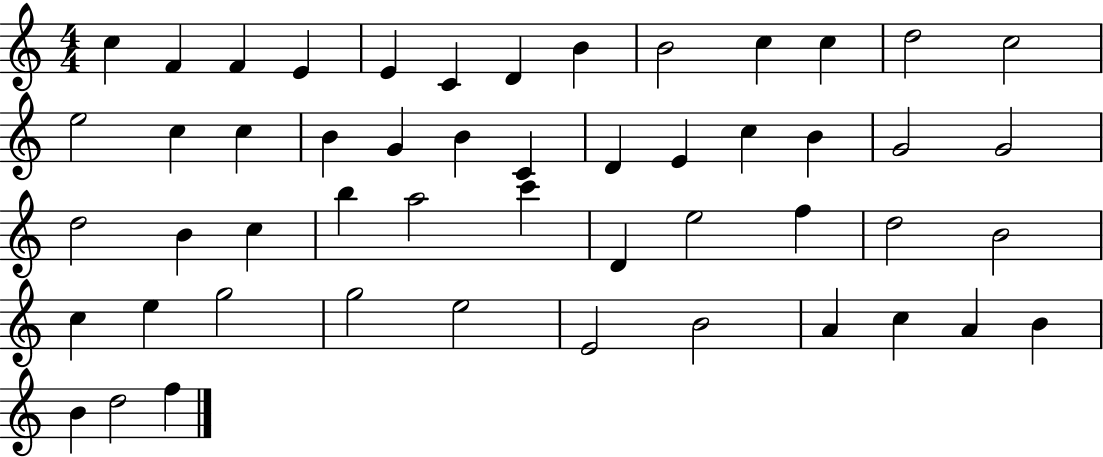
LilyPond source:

{
  \clef treble
  \numericTimeSignature
  \time 4/4
  \key c \major
  c''4 f'4 f'4 e'4 | e'4 c'4 d'4 b'4 | b'2 c''4 c''4 | d''2 c''2 | \break e''2 c''4 c''4 | b'4 g'4 b'4 c'4 | d'4 e'4 c''4 b'4 | g'2 g'2 | \break d''2 b'4 c''4 | b''4 a''2 c'''4 | d'4 e''2 f''4 | d''2 b'2 | \break c''4 e''4 g''2 | g''2 e''2 | e'2 b'2 | a'4 c''4 a'4 b'4 | \break b'4 d''2 f''4 | \bar "|."
}